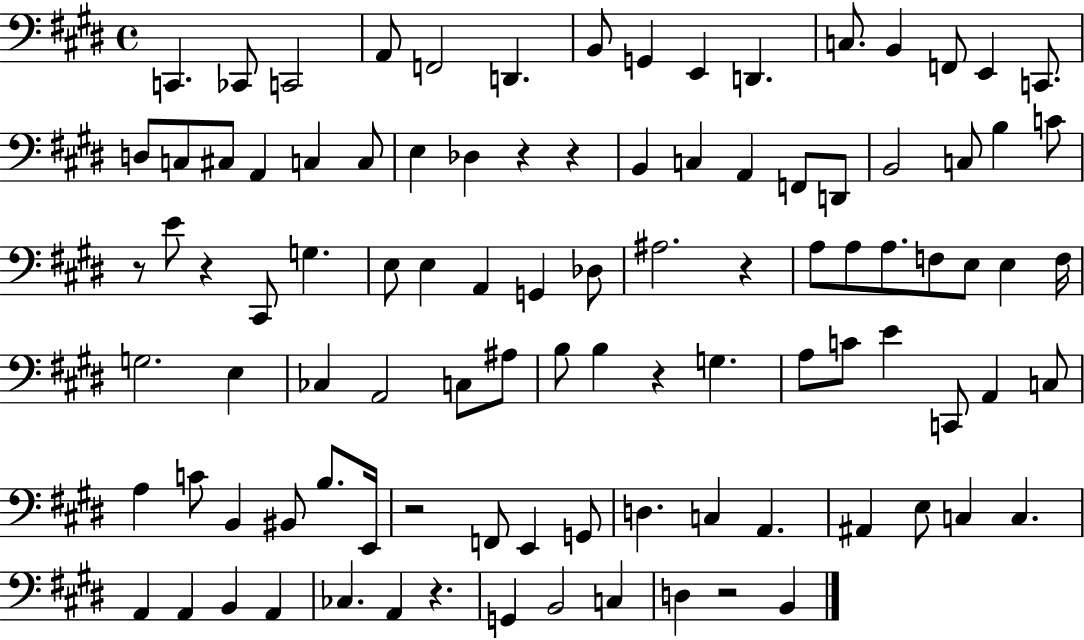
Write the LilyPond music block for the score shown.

{
  \clef bass
  \time 4/4
  \defaultTimeSignature
  \key e \major
  c,4. ces,8 c,2 | a,8 f,2 d,4. | b,8 g,4 e,4 d,4. | c8. b,4 f,8 e,4 c,8. | \break d8 c8 cis8 a,4 c4 c8 | e4 des4 r4 r4 | b,4 c4 a,4 f,8 d,8 | b,2 c8 b4 c'8 | \break r8 e'8 r4 cis,8 g4. | e8 e4 a,4 g,4 des8 | ais2. r4 | a8 a8 a8. f8 e8 e4 f16 | \break g2. e4 | ces4 a,2 c8 ais8 | b8 b4 r4 g4. | a8 c'8 e'4 c,8 a,4 c8 | \break a4 c'8 b,4 bis,8 b8. e,16 | r2 f,8 e,4 g,8 | d4. c4 a,4. | ais,4 e8 c4 c4. | \break a,4 a,4 b,4 a,4 | ces4. a,4 r4. | g,4 b,2 c4 | d4 r2 b,4 | \break \bar "|."
}